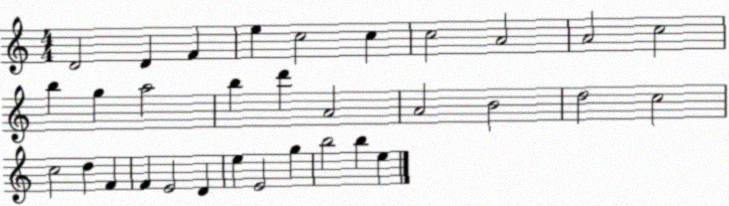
X:1
T:
M:4/4
L:1/8
K:C
D4 D2 F2 | e2 c4 c2 | c4 A4 | A4 c4 |
b2 g2 a4 | b2 d'2 A4 | A4 B4 | d4 c4 |
c4 d2 F2 | F2 E4 D2 | e2 E4 g2 | b4 b2 e2 |]